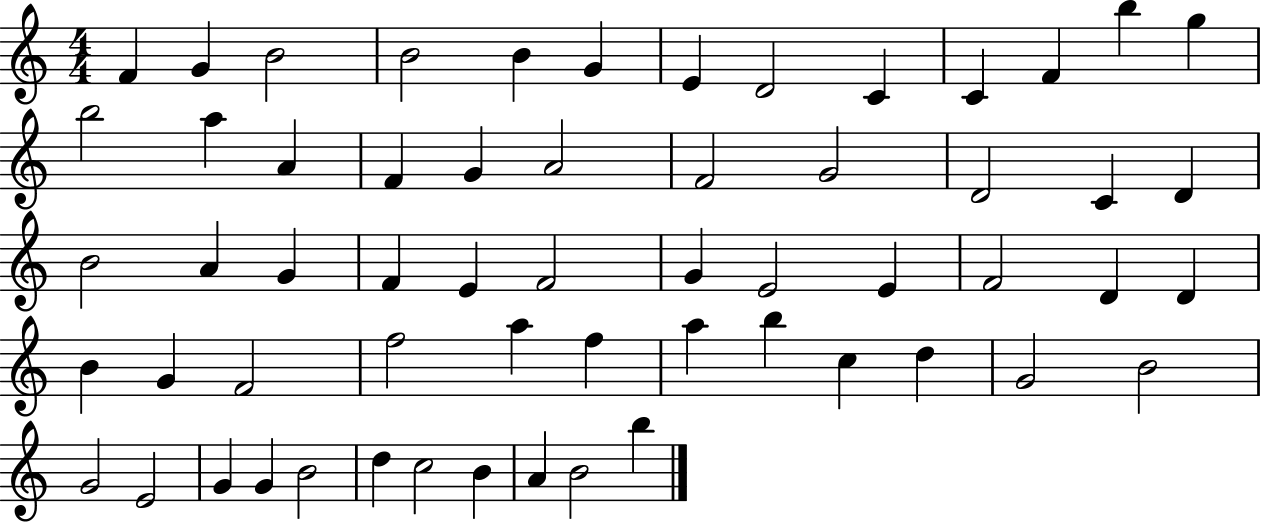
X:1
T:
M:4/4
L:1/8
K:C
F2 G2 B4 | B4 B2 G2 | E2 D4 C2 | C2 F2 b2 g2 |
b4 a2 A2 | F2 G2 A4 | F4 G4 | D4 C2 D2 |
B4 A2 G2 | F2 E2 F4 | G2 E4 E2 | F4 D2 D2 |
B2 G2 F4 | f4 a2 f2 | a2 b2 c2 d2 | G4 B4 |
G4 E4 | G2 G2 B4 | d2 c4 B2 | A2 B4 b2 |]